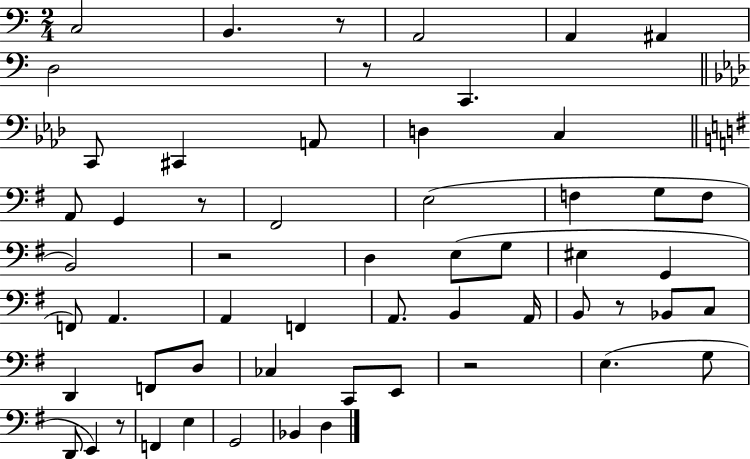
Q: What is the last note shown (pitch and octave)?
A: D3